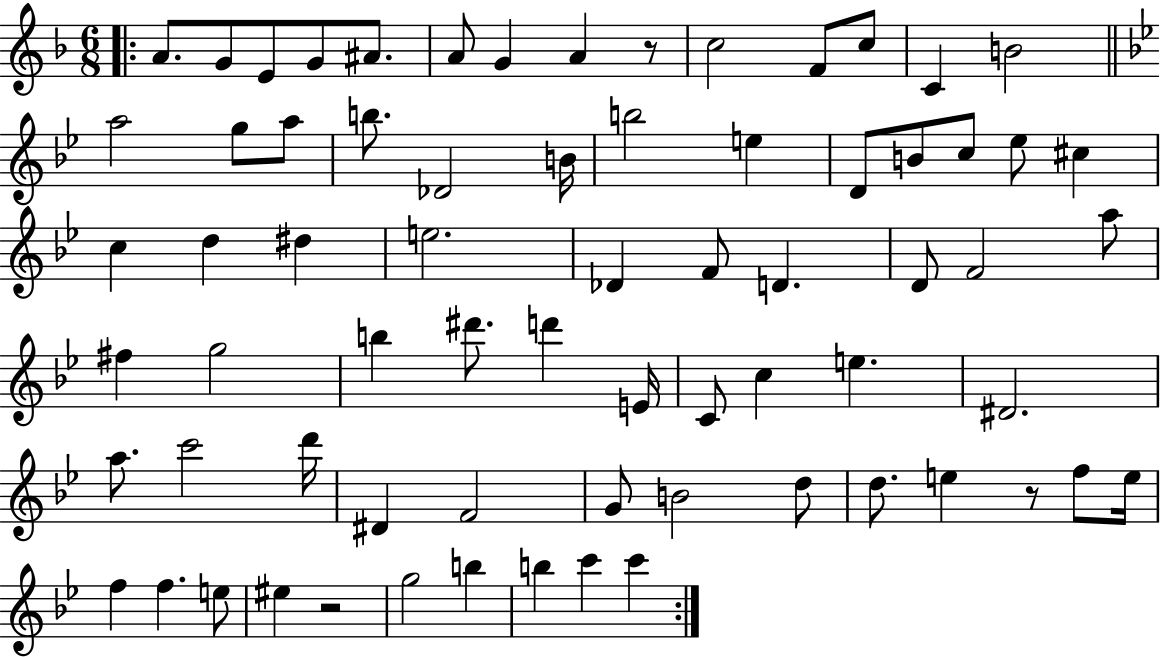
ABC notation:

X:1
T:
M:6/8
L:1/8
K:F
|: A3/2 G E G ^A3/2 | A G2 A2 z | c4 F c | C2 =B4 ||
K:Gm
a4 g a | =b3/2 _D4 =B/2 | =b4 =e2 | D =B c e ^c2 |
c2 d2 ^d2 | =e6 | _D2 F =D3 | D F4 a |
^f2 g4 | =b2 ^d'3/2 =d'2 =E/2 | C c2 =e3 | ^D6 |
a3/2 c'4 d'/2 | ^D2 F4 | G =B4 d | d3/2 =e2 z f =e/2 |
f2 f3 =e | ^e2 z4 | g4 =b2 | =b2 c'2 c'2 :|